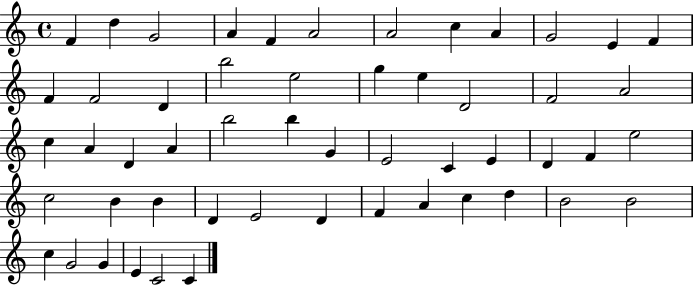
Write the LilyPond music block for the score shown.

{
  \clef treble
  \time 4/4
  \defaultTimeSignature
  \key c \major
  f'4 d''4 g'2 | a'4 f'4 a'2 | a'2 c''4 a'4 | g'2 e'4 f'4 | \break f'4 f'2 d'4 | b''2 e''2 | g''4 e''4 d'2 | f'2 a'2 | \break c''4 a'4 d'4 a'4 | b''2 b''4 g'4 | e'2 c'4 e'4 | d'4 f'4 e''2 | \break c''2 b'4 b'4 | d'4 e'2 d'4 | f'4 a'4 c''4 d''4 | b'2 b'2 | \break c''4 g'2 g'4 | e'4 c'2 c'4 | \bar "|."
}